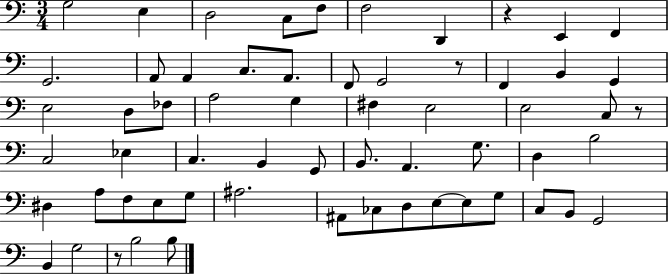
G3/h E3/q D3/h C3/e F3/e F3/h D2/q R/q E2/q F2/q G2/h. A2/e A2/q C3/e. A2/e. F2/e G2/h R/e F2/q B2/q G2/q E3/h D3/e Fb3/e A3/h G3/q F#3/q E3/h E3/h C3/e R/e C3/h Eb3/q C3/q. B2/q G2/e B2/e. A2/q. G3/e. D3/q B3/h D#3/q A3/e F3/e E3/e G3/e A#3/h. A#2/e Cb3/e D3/e E3/e E3/e G3/e C3/e B2/e G2/h B2/q G3/h R/e B3/h B3/e